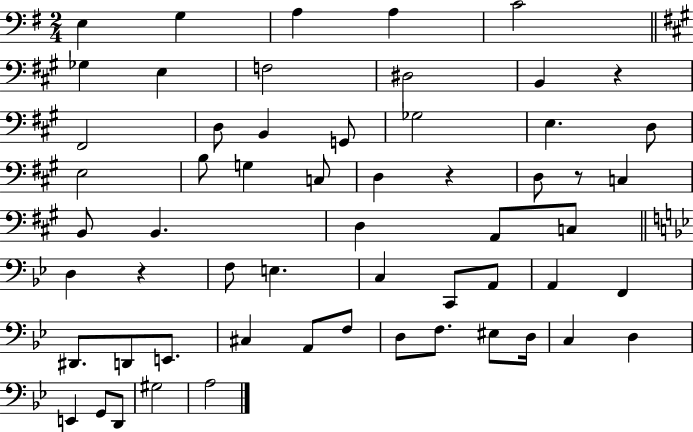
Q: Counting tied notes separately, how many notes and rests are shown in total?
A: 58